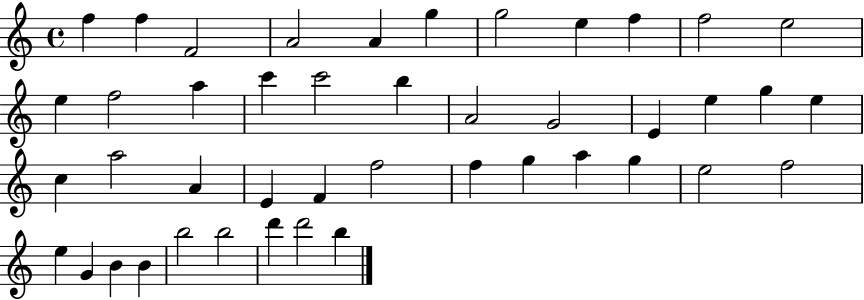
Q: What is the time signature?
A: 4/4